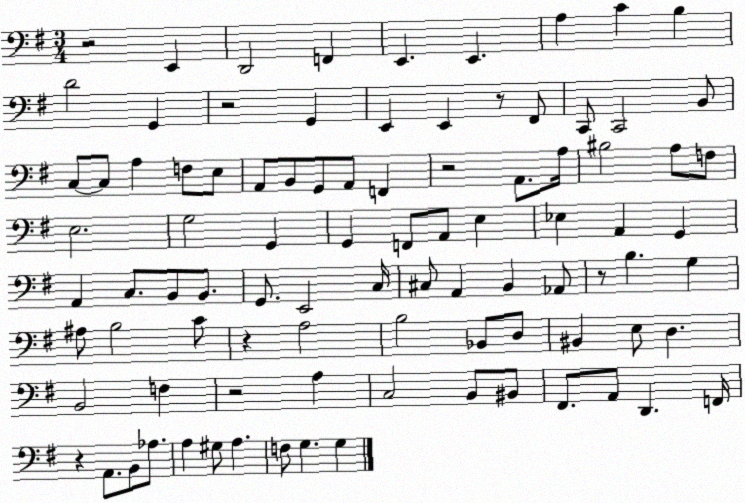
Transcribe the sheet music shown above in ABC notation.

X:1
T:
M:3/4
L:1/8
K:G clef=bass
z4 E,,2 | D,,4 =F,,2 | E,,3 E,,3 | A,2 C2 B,2 |
D4 G,,2 | z4 G,,2 | E,,2 E,,2 z F,, | C,, C,,4 B,, |
C,- C, A,2 =F, E, | A,, B,, G,, A,, =F,,2 | z4 A,,3/2 A,/2 | ^B,4 A, =F, |
E,6 | G,4 G,,2 | G,,2 =F,, A,, E,2 | _E,2 A,,2 G,,2 |
A,,2 C,3/2 B,, B,,3/2 | G,,3/2 E,,4 C,/2 | ^C, A,,2 B,,2 _A,, | z B,3 G,2 |
^A, B,4 C | z2 A,4 | B,4 _B,, D, | ^B,,2 E, D,3 |
B,,4 =F,2 | z4 A,2 | C,4 B,, ^B,, | F,,3/2 A,, D,,3 =F,,/2 |
z2 A,,3/2 B,, _A,3/2 | A,2 ^G, A,3 | =F, G,3 G,2 |]